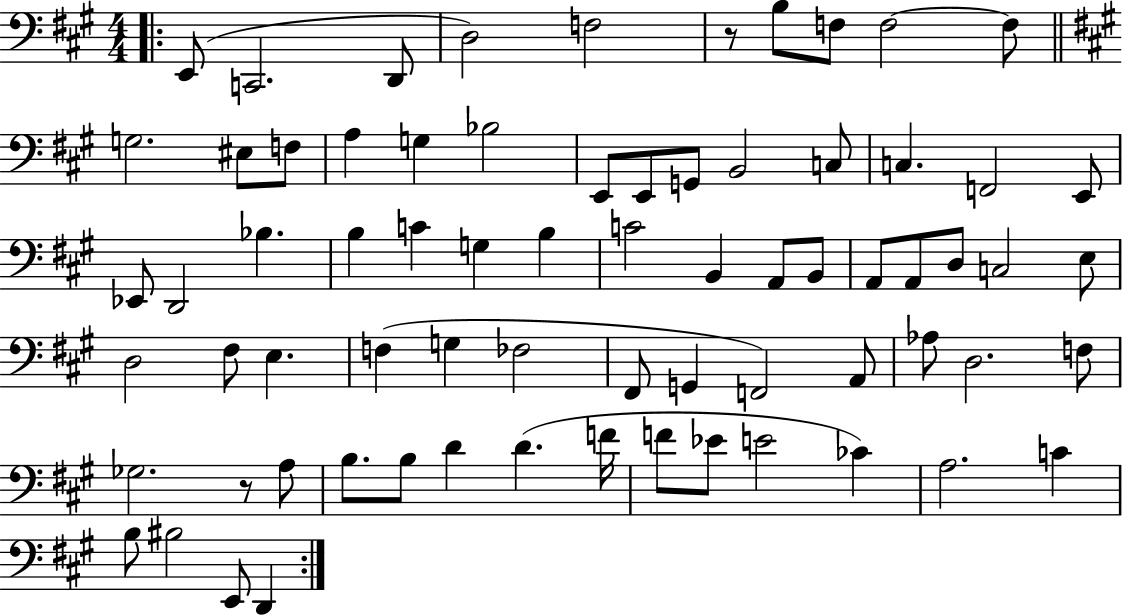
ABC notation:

X:1
T:
M:4/4
L:1/8
K:A clef=bass
|: (E,, =C,,6 D,, | D,4) =F,4 | z B, =F, =F,4- =F, ||
K:A clef=bass
=G,6 ^E, =F, | A,2 =G,2 _B,4 | E,, E,, =G,, B,,4 =C, | =C,3 =F,,4 E,, |
_E,, D,,4 _B,3 | B,2 =C2 =G,2 B,2 | =C4 B,,2 A,, B,, | A,, A,, D, =C,4 E, |
D,4 F, E,3 | (=F,2 =G,2 _F,4 | F,, =G,,2 =F,,4) A,, | _A, D,6 =F, |
_G,6 z A, | B,3/2 B, D2 (D3 =F/2 | =F _E =E4 _C2) | A,6 =C2 |
B, ^B,4 E,, D,,2 :|